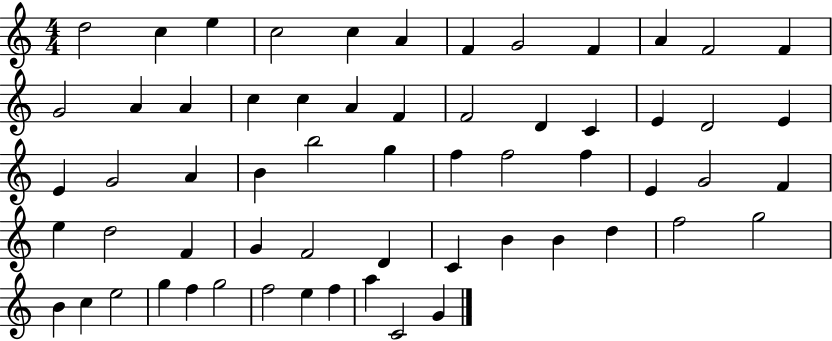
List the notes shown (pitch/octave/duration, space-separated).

D5/h C5/q E5/q C5/h C5/q A4/q F4/q G4/h F4/q A4/q F4/h F4/q G4/h A4/q A4/q C5/q C5/q A4/q F4/q F4/h D4/q C4/q E4/q D4/h E4/q E4/q G4/h A4/q B4/q B5/h G5/q F5/q F5/h F5/q E4/q G4/h F4/q E5/q D5/h F4/q G4/q F4/h D4/q C4/q B4/q B4/q D5/q F5/h G5/h B4/q C5/q E5/h G5/q F5/q G5/h F5/h E5/q F5/q A5/q C4/h G4/q